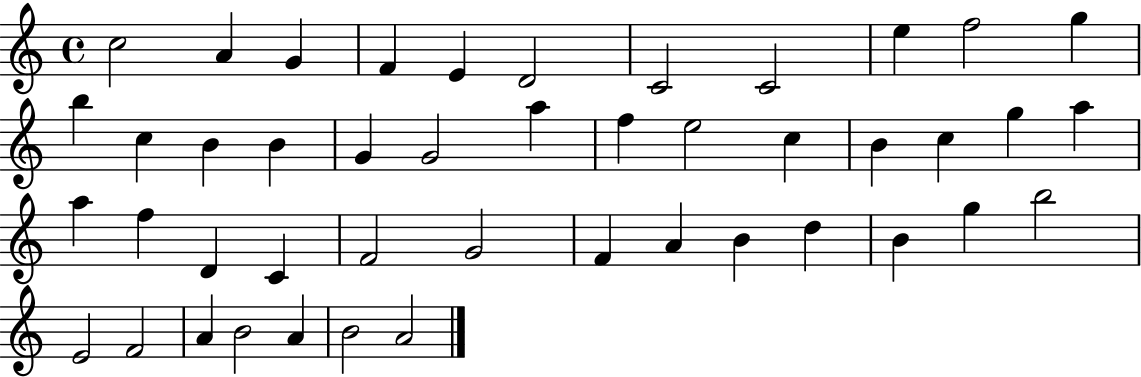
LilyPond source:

{
  \clef treble
  \time 4/4
  \defaultTimeSignature
  \key c \major
  c''2 a'4 g'4 | f'4 e'4 d'2 | c'2 c'2 | e''4 f''2 g''4 | \break b''4 c''4 b'4 b'4 | g'4 g'2 a''4 | f''4 e''2 c''4 | b'4 c''4 g''4 a''4 | \break a''4 f''4 d'4 c'4 | f'2 g'2 | f'4 a'4 b'4 d''4 | b'4 g''4 b''2 | \break e'2 f'2 | a'4 b'2 a'4 | b'2 a'2 | \bar "|."
}